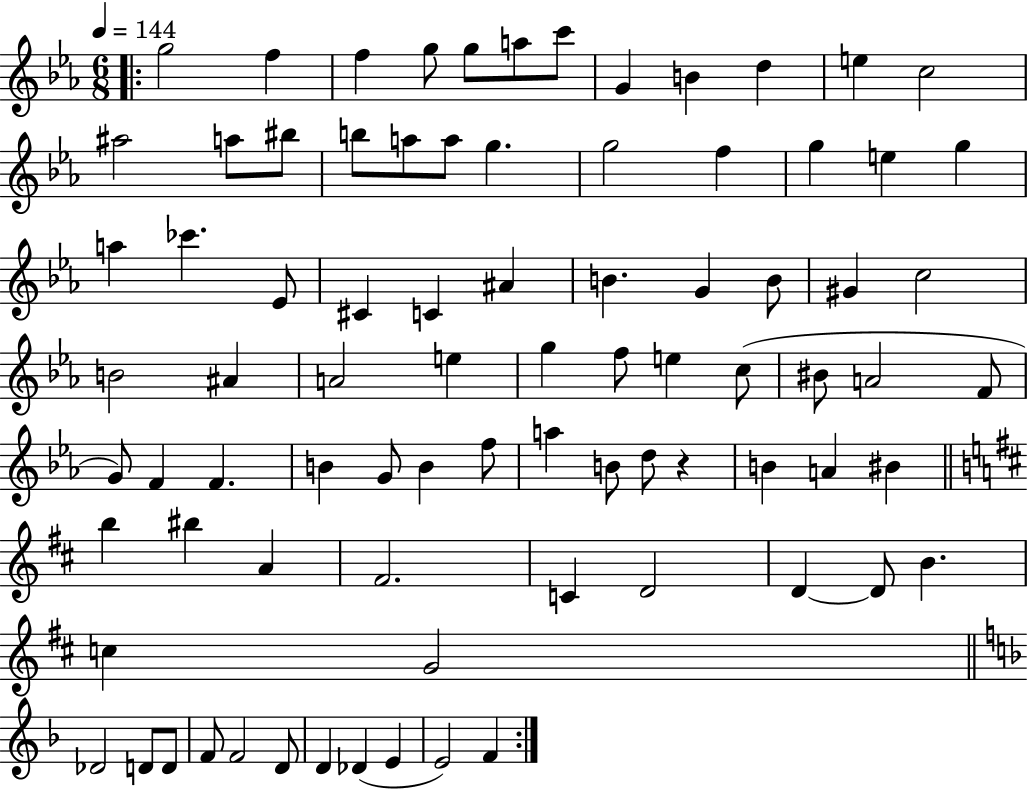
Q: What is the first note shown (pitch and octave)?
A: G5